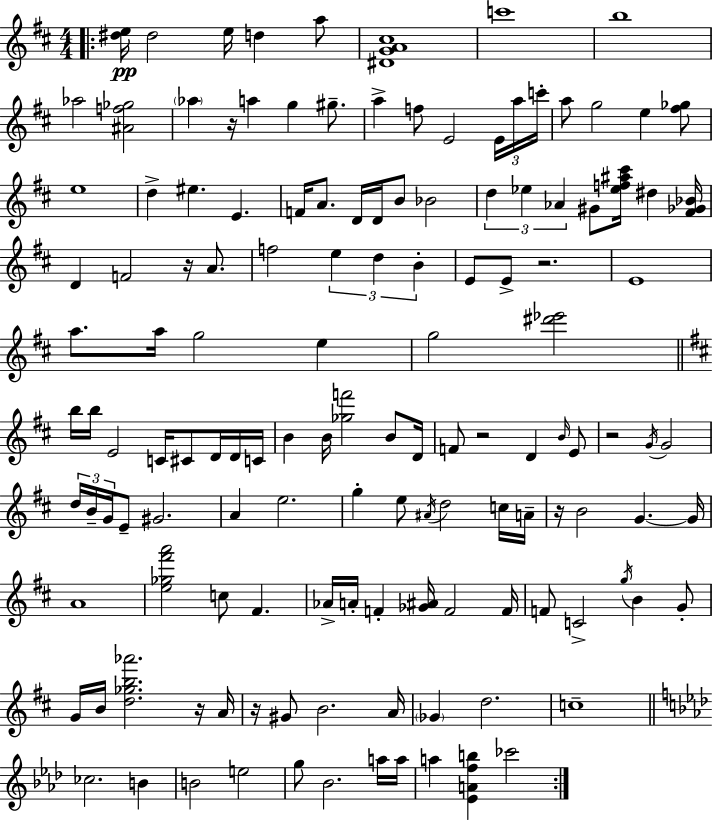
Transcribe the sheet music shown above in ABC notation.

X:1
T:
M:4/4
L:1/8
K:D
|: !pp![^de]/2 ^d4 e/2 =d2 a | [^DGAc]8 | =c'8 | b8 |
_a4 [^A=f_g]4 | _a2 z/2 =a2 g2 !tenuto!^g3/2 | !accent!a2 =f E4 (3E/2 a/2 .=c'/2 | a g4 e2 [f_g] |
e8 | !accent!d2 ^e3 =E3 | =F/2 A3/2 D/2 D/2 B _B4 | (3d2 _e2 _A2 ^G [_e=f^ac']/2 ^d2 [^F_G_B]/2 |
D2 =F4 z/2 A3/2 | =f4 (3e2 d2 .B2 | E !accent!E z6 | E8 |
a3/2 a/2 g4 e2 | g4 [^d'_e']4 ||
K:D
b/2 b/2 E4 =C/2 ^C D/2 D/2 =C/2 | B2 B/2 [_g=f']4 B D/2 | =F z4 D2 {B/2} E | z4 {/G/2} G4 |
(3d/2 !tenuto!B/2 G/2 !tenuto!E ^G6 | A2 e6 | .g2 e {/^A/2} d4 =c/2 !tenuto!=A/2 | z/2 B4 G3- G/2 |
A8 | [e_gf'a']4 =c F3 | !accent!_A/2 .=A/2 .=F2 [_G^A]/2 =F4 =F/2 | =F !accent!=C4 {/g/2} B2 .G |
G/2 B/2 [d_gb_a']6 z/2 =A/2 | z/2 ^G B6 A/2 | _G2 d6 | !tenuto!=c8 ||
K:Fm
_c6 =B2 | =B4 =e4 | g B6 =a/2 =a/2 | =a2 [E=Af=b]2 _c'4 :|